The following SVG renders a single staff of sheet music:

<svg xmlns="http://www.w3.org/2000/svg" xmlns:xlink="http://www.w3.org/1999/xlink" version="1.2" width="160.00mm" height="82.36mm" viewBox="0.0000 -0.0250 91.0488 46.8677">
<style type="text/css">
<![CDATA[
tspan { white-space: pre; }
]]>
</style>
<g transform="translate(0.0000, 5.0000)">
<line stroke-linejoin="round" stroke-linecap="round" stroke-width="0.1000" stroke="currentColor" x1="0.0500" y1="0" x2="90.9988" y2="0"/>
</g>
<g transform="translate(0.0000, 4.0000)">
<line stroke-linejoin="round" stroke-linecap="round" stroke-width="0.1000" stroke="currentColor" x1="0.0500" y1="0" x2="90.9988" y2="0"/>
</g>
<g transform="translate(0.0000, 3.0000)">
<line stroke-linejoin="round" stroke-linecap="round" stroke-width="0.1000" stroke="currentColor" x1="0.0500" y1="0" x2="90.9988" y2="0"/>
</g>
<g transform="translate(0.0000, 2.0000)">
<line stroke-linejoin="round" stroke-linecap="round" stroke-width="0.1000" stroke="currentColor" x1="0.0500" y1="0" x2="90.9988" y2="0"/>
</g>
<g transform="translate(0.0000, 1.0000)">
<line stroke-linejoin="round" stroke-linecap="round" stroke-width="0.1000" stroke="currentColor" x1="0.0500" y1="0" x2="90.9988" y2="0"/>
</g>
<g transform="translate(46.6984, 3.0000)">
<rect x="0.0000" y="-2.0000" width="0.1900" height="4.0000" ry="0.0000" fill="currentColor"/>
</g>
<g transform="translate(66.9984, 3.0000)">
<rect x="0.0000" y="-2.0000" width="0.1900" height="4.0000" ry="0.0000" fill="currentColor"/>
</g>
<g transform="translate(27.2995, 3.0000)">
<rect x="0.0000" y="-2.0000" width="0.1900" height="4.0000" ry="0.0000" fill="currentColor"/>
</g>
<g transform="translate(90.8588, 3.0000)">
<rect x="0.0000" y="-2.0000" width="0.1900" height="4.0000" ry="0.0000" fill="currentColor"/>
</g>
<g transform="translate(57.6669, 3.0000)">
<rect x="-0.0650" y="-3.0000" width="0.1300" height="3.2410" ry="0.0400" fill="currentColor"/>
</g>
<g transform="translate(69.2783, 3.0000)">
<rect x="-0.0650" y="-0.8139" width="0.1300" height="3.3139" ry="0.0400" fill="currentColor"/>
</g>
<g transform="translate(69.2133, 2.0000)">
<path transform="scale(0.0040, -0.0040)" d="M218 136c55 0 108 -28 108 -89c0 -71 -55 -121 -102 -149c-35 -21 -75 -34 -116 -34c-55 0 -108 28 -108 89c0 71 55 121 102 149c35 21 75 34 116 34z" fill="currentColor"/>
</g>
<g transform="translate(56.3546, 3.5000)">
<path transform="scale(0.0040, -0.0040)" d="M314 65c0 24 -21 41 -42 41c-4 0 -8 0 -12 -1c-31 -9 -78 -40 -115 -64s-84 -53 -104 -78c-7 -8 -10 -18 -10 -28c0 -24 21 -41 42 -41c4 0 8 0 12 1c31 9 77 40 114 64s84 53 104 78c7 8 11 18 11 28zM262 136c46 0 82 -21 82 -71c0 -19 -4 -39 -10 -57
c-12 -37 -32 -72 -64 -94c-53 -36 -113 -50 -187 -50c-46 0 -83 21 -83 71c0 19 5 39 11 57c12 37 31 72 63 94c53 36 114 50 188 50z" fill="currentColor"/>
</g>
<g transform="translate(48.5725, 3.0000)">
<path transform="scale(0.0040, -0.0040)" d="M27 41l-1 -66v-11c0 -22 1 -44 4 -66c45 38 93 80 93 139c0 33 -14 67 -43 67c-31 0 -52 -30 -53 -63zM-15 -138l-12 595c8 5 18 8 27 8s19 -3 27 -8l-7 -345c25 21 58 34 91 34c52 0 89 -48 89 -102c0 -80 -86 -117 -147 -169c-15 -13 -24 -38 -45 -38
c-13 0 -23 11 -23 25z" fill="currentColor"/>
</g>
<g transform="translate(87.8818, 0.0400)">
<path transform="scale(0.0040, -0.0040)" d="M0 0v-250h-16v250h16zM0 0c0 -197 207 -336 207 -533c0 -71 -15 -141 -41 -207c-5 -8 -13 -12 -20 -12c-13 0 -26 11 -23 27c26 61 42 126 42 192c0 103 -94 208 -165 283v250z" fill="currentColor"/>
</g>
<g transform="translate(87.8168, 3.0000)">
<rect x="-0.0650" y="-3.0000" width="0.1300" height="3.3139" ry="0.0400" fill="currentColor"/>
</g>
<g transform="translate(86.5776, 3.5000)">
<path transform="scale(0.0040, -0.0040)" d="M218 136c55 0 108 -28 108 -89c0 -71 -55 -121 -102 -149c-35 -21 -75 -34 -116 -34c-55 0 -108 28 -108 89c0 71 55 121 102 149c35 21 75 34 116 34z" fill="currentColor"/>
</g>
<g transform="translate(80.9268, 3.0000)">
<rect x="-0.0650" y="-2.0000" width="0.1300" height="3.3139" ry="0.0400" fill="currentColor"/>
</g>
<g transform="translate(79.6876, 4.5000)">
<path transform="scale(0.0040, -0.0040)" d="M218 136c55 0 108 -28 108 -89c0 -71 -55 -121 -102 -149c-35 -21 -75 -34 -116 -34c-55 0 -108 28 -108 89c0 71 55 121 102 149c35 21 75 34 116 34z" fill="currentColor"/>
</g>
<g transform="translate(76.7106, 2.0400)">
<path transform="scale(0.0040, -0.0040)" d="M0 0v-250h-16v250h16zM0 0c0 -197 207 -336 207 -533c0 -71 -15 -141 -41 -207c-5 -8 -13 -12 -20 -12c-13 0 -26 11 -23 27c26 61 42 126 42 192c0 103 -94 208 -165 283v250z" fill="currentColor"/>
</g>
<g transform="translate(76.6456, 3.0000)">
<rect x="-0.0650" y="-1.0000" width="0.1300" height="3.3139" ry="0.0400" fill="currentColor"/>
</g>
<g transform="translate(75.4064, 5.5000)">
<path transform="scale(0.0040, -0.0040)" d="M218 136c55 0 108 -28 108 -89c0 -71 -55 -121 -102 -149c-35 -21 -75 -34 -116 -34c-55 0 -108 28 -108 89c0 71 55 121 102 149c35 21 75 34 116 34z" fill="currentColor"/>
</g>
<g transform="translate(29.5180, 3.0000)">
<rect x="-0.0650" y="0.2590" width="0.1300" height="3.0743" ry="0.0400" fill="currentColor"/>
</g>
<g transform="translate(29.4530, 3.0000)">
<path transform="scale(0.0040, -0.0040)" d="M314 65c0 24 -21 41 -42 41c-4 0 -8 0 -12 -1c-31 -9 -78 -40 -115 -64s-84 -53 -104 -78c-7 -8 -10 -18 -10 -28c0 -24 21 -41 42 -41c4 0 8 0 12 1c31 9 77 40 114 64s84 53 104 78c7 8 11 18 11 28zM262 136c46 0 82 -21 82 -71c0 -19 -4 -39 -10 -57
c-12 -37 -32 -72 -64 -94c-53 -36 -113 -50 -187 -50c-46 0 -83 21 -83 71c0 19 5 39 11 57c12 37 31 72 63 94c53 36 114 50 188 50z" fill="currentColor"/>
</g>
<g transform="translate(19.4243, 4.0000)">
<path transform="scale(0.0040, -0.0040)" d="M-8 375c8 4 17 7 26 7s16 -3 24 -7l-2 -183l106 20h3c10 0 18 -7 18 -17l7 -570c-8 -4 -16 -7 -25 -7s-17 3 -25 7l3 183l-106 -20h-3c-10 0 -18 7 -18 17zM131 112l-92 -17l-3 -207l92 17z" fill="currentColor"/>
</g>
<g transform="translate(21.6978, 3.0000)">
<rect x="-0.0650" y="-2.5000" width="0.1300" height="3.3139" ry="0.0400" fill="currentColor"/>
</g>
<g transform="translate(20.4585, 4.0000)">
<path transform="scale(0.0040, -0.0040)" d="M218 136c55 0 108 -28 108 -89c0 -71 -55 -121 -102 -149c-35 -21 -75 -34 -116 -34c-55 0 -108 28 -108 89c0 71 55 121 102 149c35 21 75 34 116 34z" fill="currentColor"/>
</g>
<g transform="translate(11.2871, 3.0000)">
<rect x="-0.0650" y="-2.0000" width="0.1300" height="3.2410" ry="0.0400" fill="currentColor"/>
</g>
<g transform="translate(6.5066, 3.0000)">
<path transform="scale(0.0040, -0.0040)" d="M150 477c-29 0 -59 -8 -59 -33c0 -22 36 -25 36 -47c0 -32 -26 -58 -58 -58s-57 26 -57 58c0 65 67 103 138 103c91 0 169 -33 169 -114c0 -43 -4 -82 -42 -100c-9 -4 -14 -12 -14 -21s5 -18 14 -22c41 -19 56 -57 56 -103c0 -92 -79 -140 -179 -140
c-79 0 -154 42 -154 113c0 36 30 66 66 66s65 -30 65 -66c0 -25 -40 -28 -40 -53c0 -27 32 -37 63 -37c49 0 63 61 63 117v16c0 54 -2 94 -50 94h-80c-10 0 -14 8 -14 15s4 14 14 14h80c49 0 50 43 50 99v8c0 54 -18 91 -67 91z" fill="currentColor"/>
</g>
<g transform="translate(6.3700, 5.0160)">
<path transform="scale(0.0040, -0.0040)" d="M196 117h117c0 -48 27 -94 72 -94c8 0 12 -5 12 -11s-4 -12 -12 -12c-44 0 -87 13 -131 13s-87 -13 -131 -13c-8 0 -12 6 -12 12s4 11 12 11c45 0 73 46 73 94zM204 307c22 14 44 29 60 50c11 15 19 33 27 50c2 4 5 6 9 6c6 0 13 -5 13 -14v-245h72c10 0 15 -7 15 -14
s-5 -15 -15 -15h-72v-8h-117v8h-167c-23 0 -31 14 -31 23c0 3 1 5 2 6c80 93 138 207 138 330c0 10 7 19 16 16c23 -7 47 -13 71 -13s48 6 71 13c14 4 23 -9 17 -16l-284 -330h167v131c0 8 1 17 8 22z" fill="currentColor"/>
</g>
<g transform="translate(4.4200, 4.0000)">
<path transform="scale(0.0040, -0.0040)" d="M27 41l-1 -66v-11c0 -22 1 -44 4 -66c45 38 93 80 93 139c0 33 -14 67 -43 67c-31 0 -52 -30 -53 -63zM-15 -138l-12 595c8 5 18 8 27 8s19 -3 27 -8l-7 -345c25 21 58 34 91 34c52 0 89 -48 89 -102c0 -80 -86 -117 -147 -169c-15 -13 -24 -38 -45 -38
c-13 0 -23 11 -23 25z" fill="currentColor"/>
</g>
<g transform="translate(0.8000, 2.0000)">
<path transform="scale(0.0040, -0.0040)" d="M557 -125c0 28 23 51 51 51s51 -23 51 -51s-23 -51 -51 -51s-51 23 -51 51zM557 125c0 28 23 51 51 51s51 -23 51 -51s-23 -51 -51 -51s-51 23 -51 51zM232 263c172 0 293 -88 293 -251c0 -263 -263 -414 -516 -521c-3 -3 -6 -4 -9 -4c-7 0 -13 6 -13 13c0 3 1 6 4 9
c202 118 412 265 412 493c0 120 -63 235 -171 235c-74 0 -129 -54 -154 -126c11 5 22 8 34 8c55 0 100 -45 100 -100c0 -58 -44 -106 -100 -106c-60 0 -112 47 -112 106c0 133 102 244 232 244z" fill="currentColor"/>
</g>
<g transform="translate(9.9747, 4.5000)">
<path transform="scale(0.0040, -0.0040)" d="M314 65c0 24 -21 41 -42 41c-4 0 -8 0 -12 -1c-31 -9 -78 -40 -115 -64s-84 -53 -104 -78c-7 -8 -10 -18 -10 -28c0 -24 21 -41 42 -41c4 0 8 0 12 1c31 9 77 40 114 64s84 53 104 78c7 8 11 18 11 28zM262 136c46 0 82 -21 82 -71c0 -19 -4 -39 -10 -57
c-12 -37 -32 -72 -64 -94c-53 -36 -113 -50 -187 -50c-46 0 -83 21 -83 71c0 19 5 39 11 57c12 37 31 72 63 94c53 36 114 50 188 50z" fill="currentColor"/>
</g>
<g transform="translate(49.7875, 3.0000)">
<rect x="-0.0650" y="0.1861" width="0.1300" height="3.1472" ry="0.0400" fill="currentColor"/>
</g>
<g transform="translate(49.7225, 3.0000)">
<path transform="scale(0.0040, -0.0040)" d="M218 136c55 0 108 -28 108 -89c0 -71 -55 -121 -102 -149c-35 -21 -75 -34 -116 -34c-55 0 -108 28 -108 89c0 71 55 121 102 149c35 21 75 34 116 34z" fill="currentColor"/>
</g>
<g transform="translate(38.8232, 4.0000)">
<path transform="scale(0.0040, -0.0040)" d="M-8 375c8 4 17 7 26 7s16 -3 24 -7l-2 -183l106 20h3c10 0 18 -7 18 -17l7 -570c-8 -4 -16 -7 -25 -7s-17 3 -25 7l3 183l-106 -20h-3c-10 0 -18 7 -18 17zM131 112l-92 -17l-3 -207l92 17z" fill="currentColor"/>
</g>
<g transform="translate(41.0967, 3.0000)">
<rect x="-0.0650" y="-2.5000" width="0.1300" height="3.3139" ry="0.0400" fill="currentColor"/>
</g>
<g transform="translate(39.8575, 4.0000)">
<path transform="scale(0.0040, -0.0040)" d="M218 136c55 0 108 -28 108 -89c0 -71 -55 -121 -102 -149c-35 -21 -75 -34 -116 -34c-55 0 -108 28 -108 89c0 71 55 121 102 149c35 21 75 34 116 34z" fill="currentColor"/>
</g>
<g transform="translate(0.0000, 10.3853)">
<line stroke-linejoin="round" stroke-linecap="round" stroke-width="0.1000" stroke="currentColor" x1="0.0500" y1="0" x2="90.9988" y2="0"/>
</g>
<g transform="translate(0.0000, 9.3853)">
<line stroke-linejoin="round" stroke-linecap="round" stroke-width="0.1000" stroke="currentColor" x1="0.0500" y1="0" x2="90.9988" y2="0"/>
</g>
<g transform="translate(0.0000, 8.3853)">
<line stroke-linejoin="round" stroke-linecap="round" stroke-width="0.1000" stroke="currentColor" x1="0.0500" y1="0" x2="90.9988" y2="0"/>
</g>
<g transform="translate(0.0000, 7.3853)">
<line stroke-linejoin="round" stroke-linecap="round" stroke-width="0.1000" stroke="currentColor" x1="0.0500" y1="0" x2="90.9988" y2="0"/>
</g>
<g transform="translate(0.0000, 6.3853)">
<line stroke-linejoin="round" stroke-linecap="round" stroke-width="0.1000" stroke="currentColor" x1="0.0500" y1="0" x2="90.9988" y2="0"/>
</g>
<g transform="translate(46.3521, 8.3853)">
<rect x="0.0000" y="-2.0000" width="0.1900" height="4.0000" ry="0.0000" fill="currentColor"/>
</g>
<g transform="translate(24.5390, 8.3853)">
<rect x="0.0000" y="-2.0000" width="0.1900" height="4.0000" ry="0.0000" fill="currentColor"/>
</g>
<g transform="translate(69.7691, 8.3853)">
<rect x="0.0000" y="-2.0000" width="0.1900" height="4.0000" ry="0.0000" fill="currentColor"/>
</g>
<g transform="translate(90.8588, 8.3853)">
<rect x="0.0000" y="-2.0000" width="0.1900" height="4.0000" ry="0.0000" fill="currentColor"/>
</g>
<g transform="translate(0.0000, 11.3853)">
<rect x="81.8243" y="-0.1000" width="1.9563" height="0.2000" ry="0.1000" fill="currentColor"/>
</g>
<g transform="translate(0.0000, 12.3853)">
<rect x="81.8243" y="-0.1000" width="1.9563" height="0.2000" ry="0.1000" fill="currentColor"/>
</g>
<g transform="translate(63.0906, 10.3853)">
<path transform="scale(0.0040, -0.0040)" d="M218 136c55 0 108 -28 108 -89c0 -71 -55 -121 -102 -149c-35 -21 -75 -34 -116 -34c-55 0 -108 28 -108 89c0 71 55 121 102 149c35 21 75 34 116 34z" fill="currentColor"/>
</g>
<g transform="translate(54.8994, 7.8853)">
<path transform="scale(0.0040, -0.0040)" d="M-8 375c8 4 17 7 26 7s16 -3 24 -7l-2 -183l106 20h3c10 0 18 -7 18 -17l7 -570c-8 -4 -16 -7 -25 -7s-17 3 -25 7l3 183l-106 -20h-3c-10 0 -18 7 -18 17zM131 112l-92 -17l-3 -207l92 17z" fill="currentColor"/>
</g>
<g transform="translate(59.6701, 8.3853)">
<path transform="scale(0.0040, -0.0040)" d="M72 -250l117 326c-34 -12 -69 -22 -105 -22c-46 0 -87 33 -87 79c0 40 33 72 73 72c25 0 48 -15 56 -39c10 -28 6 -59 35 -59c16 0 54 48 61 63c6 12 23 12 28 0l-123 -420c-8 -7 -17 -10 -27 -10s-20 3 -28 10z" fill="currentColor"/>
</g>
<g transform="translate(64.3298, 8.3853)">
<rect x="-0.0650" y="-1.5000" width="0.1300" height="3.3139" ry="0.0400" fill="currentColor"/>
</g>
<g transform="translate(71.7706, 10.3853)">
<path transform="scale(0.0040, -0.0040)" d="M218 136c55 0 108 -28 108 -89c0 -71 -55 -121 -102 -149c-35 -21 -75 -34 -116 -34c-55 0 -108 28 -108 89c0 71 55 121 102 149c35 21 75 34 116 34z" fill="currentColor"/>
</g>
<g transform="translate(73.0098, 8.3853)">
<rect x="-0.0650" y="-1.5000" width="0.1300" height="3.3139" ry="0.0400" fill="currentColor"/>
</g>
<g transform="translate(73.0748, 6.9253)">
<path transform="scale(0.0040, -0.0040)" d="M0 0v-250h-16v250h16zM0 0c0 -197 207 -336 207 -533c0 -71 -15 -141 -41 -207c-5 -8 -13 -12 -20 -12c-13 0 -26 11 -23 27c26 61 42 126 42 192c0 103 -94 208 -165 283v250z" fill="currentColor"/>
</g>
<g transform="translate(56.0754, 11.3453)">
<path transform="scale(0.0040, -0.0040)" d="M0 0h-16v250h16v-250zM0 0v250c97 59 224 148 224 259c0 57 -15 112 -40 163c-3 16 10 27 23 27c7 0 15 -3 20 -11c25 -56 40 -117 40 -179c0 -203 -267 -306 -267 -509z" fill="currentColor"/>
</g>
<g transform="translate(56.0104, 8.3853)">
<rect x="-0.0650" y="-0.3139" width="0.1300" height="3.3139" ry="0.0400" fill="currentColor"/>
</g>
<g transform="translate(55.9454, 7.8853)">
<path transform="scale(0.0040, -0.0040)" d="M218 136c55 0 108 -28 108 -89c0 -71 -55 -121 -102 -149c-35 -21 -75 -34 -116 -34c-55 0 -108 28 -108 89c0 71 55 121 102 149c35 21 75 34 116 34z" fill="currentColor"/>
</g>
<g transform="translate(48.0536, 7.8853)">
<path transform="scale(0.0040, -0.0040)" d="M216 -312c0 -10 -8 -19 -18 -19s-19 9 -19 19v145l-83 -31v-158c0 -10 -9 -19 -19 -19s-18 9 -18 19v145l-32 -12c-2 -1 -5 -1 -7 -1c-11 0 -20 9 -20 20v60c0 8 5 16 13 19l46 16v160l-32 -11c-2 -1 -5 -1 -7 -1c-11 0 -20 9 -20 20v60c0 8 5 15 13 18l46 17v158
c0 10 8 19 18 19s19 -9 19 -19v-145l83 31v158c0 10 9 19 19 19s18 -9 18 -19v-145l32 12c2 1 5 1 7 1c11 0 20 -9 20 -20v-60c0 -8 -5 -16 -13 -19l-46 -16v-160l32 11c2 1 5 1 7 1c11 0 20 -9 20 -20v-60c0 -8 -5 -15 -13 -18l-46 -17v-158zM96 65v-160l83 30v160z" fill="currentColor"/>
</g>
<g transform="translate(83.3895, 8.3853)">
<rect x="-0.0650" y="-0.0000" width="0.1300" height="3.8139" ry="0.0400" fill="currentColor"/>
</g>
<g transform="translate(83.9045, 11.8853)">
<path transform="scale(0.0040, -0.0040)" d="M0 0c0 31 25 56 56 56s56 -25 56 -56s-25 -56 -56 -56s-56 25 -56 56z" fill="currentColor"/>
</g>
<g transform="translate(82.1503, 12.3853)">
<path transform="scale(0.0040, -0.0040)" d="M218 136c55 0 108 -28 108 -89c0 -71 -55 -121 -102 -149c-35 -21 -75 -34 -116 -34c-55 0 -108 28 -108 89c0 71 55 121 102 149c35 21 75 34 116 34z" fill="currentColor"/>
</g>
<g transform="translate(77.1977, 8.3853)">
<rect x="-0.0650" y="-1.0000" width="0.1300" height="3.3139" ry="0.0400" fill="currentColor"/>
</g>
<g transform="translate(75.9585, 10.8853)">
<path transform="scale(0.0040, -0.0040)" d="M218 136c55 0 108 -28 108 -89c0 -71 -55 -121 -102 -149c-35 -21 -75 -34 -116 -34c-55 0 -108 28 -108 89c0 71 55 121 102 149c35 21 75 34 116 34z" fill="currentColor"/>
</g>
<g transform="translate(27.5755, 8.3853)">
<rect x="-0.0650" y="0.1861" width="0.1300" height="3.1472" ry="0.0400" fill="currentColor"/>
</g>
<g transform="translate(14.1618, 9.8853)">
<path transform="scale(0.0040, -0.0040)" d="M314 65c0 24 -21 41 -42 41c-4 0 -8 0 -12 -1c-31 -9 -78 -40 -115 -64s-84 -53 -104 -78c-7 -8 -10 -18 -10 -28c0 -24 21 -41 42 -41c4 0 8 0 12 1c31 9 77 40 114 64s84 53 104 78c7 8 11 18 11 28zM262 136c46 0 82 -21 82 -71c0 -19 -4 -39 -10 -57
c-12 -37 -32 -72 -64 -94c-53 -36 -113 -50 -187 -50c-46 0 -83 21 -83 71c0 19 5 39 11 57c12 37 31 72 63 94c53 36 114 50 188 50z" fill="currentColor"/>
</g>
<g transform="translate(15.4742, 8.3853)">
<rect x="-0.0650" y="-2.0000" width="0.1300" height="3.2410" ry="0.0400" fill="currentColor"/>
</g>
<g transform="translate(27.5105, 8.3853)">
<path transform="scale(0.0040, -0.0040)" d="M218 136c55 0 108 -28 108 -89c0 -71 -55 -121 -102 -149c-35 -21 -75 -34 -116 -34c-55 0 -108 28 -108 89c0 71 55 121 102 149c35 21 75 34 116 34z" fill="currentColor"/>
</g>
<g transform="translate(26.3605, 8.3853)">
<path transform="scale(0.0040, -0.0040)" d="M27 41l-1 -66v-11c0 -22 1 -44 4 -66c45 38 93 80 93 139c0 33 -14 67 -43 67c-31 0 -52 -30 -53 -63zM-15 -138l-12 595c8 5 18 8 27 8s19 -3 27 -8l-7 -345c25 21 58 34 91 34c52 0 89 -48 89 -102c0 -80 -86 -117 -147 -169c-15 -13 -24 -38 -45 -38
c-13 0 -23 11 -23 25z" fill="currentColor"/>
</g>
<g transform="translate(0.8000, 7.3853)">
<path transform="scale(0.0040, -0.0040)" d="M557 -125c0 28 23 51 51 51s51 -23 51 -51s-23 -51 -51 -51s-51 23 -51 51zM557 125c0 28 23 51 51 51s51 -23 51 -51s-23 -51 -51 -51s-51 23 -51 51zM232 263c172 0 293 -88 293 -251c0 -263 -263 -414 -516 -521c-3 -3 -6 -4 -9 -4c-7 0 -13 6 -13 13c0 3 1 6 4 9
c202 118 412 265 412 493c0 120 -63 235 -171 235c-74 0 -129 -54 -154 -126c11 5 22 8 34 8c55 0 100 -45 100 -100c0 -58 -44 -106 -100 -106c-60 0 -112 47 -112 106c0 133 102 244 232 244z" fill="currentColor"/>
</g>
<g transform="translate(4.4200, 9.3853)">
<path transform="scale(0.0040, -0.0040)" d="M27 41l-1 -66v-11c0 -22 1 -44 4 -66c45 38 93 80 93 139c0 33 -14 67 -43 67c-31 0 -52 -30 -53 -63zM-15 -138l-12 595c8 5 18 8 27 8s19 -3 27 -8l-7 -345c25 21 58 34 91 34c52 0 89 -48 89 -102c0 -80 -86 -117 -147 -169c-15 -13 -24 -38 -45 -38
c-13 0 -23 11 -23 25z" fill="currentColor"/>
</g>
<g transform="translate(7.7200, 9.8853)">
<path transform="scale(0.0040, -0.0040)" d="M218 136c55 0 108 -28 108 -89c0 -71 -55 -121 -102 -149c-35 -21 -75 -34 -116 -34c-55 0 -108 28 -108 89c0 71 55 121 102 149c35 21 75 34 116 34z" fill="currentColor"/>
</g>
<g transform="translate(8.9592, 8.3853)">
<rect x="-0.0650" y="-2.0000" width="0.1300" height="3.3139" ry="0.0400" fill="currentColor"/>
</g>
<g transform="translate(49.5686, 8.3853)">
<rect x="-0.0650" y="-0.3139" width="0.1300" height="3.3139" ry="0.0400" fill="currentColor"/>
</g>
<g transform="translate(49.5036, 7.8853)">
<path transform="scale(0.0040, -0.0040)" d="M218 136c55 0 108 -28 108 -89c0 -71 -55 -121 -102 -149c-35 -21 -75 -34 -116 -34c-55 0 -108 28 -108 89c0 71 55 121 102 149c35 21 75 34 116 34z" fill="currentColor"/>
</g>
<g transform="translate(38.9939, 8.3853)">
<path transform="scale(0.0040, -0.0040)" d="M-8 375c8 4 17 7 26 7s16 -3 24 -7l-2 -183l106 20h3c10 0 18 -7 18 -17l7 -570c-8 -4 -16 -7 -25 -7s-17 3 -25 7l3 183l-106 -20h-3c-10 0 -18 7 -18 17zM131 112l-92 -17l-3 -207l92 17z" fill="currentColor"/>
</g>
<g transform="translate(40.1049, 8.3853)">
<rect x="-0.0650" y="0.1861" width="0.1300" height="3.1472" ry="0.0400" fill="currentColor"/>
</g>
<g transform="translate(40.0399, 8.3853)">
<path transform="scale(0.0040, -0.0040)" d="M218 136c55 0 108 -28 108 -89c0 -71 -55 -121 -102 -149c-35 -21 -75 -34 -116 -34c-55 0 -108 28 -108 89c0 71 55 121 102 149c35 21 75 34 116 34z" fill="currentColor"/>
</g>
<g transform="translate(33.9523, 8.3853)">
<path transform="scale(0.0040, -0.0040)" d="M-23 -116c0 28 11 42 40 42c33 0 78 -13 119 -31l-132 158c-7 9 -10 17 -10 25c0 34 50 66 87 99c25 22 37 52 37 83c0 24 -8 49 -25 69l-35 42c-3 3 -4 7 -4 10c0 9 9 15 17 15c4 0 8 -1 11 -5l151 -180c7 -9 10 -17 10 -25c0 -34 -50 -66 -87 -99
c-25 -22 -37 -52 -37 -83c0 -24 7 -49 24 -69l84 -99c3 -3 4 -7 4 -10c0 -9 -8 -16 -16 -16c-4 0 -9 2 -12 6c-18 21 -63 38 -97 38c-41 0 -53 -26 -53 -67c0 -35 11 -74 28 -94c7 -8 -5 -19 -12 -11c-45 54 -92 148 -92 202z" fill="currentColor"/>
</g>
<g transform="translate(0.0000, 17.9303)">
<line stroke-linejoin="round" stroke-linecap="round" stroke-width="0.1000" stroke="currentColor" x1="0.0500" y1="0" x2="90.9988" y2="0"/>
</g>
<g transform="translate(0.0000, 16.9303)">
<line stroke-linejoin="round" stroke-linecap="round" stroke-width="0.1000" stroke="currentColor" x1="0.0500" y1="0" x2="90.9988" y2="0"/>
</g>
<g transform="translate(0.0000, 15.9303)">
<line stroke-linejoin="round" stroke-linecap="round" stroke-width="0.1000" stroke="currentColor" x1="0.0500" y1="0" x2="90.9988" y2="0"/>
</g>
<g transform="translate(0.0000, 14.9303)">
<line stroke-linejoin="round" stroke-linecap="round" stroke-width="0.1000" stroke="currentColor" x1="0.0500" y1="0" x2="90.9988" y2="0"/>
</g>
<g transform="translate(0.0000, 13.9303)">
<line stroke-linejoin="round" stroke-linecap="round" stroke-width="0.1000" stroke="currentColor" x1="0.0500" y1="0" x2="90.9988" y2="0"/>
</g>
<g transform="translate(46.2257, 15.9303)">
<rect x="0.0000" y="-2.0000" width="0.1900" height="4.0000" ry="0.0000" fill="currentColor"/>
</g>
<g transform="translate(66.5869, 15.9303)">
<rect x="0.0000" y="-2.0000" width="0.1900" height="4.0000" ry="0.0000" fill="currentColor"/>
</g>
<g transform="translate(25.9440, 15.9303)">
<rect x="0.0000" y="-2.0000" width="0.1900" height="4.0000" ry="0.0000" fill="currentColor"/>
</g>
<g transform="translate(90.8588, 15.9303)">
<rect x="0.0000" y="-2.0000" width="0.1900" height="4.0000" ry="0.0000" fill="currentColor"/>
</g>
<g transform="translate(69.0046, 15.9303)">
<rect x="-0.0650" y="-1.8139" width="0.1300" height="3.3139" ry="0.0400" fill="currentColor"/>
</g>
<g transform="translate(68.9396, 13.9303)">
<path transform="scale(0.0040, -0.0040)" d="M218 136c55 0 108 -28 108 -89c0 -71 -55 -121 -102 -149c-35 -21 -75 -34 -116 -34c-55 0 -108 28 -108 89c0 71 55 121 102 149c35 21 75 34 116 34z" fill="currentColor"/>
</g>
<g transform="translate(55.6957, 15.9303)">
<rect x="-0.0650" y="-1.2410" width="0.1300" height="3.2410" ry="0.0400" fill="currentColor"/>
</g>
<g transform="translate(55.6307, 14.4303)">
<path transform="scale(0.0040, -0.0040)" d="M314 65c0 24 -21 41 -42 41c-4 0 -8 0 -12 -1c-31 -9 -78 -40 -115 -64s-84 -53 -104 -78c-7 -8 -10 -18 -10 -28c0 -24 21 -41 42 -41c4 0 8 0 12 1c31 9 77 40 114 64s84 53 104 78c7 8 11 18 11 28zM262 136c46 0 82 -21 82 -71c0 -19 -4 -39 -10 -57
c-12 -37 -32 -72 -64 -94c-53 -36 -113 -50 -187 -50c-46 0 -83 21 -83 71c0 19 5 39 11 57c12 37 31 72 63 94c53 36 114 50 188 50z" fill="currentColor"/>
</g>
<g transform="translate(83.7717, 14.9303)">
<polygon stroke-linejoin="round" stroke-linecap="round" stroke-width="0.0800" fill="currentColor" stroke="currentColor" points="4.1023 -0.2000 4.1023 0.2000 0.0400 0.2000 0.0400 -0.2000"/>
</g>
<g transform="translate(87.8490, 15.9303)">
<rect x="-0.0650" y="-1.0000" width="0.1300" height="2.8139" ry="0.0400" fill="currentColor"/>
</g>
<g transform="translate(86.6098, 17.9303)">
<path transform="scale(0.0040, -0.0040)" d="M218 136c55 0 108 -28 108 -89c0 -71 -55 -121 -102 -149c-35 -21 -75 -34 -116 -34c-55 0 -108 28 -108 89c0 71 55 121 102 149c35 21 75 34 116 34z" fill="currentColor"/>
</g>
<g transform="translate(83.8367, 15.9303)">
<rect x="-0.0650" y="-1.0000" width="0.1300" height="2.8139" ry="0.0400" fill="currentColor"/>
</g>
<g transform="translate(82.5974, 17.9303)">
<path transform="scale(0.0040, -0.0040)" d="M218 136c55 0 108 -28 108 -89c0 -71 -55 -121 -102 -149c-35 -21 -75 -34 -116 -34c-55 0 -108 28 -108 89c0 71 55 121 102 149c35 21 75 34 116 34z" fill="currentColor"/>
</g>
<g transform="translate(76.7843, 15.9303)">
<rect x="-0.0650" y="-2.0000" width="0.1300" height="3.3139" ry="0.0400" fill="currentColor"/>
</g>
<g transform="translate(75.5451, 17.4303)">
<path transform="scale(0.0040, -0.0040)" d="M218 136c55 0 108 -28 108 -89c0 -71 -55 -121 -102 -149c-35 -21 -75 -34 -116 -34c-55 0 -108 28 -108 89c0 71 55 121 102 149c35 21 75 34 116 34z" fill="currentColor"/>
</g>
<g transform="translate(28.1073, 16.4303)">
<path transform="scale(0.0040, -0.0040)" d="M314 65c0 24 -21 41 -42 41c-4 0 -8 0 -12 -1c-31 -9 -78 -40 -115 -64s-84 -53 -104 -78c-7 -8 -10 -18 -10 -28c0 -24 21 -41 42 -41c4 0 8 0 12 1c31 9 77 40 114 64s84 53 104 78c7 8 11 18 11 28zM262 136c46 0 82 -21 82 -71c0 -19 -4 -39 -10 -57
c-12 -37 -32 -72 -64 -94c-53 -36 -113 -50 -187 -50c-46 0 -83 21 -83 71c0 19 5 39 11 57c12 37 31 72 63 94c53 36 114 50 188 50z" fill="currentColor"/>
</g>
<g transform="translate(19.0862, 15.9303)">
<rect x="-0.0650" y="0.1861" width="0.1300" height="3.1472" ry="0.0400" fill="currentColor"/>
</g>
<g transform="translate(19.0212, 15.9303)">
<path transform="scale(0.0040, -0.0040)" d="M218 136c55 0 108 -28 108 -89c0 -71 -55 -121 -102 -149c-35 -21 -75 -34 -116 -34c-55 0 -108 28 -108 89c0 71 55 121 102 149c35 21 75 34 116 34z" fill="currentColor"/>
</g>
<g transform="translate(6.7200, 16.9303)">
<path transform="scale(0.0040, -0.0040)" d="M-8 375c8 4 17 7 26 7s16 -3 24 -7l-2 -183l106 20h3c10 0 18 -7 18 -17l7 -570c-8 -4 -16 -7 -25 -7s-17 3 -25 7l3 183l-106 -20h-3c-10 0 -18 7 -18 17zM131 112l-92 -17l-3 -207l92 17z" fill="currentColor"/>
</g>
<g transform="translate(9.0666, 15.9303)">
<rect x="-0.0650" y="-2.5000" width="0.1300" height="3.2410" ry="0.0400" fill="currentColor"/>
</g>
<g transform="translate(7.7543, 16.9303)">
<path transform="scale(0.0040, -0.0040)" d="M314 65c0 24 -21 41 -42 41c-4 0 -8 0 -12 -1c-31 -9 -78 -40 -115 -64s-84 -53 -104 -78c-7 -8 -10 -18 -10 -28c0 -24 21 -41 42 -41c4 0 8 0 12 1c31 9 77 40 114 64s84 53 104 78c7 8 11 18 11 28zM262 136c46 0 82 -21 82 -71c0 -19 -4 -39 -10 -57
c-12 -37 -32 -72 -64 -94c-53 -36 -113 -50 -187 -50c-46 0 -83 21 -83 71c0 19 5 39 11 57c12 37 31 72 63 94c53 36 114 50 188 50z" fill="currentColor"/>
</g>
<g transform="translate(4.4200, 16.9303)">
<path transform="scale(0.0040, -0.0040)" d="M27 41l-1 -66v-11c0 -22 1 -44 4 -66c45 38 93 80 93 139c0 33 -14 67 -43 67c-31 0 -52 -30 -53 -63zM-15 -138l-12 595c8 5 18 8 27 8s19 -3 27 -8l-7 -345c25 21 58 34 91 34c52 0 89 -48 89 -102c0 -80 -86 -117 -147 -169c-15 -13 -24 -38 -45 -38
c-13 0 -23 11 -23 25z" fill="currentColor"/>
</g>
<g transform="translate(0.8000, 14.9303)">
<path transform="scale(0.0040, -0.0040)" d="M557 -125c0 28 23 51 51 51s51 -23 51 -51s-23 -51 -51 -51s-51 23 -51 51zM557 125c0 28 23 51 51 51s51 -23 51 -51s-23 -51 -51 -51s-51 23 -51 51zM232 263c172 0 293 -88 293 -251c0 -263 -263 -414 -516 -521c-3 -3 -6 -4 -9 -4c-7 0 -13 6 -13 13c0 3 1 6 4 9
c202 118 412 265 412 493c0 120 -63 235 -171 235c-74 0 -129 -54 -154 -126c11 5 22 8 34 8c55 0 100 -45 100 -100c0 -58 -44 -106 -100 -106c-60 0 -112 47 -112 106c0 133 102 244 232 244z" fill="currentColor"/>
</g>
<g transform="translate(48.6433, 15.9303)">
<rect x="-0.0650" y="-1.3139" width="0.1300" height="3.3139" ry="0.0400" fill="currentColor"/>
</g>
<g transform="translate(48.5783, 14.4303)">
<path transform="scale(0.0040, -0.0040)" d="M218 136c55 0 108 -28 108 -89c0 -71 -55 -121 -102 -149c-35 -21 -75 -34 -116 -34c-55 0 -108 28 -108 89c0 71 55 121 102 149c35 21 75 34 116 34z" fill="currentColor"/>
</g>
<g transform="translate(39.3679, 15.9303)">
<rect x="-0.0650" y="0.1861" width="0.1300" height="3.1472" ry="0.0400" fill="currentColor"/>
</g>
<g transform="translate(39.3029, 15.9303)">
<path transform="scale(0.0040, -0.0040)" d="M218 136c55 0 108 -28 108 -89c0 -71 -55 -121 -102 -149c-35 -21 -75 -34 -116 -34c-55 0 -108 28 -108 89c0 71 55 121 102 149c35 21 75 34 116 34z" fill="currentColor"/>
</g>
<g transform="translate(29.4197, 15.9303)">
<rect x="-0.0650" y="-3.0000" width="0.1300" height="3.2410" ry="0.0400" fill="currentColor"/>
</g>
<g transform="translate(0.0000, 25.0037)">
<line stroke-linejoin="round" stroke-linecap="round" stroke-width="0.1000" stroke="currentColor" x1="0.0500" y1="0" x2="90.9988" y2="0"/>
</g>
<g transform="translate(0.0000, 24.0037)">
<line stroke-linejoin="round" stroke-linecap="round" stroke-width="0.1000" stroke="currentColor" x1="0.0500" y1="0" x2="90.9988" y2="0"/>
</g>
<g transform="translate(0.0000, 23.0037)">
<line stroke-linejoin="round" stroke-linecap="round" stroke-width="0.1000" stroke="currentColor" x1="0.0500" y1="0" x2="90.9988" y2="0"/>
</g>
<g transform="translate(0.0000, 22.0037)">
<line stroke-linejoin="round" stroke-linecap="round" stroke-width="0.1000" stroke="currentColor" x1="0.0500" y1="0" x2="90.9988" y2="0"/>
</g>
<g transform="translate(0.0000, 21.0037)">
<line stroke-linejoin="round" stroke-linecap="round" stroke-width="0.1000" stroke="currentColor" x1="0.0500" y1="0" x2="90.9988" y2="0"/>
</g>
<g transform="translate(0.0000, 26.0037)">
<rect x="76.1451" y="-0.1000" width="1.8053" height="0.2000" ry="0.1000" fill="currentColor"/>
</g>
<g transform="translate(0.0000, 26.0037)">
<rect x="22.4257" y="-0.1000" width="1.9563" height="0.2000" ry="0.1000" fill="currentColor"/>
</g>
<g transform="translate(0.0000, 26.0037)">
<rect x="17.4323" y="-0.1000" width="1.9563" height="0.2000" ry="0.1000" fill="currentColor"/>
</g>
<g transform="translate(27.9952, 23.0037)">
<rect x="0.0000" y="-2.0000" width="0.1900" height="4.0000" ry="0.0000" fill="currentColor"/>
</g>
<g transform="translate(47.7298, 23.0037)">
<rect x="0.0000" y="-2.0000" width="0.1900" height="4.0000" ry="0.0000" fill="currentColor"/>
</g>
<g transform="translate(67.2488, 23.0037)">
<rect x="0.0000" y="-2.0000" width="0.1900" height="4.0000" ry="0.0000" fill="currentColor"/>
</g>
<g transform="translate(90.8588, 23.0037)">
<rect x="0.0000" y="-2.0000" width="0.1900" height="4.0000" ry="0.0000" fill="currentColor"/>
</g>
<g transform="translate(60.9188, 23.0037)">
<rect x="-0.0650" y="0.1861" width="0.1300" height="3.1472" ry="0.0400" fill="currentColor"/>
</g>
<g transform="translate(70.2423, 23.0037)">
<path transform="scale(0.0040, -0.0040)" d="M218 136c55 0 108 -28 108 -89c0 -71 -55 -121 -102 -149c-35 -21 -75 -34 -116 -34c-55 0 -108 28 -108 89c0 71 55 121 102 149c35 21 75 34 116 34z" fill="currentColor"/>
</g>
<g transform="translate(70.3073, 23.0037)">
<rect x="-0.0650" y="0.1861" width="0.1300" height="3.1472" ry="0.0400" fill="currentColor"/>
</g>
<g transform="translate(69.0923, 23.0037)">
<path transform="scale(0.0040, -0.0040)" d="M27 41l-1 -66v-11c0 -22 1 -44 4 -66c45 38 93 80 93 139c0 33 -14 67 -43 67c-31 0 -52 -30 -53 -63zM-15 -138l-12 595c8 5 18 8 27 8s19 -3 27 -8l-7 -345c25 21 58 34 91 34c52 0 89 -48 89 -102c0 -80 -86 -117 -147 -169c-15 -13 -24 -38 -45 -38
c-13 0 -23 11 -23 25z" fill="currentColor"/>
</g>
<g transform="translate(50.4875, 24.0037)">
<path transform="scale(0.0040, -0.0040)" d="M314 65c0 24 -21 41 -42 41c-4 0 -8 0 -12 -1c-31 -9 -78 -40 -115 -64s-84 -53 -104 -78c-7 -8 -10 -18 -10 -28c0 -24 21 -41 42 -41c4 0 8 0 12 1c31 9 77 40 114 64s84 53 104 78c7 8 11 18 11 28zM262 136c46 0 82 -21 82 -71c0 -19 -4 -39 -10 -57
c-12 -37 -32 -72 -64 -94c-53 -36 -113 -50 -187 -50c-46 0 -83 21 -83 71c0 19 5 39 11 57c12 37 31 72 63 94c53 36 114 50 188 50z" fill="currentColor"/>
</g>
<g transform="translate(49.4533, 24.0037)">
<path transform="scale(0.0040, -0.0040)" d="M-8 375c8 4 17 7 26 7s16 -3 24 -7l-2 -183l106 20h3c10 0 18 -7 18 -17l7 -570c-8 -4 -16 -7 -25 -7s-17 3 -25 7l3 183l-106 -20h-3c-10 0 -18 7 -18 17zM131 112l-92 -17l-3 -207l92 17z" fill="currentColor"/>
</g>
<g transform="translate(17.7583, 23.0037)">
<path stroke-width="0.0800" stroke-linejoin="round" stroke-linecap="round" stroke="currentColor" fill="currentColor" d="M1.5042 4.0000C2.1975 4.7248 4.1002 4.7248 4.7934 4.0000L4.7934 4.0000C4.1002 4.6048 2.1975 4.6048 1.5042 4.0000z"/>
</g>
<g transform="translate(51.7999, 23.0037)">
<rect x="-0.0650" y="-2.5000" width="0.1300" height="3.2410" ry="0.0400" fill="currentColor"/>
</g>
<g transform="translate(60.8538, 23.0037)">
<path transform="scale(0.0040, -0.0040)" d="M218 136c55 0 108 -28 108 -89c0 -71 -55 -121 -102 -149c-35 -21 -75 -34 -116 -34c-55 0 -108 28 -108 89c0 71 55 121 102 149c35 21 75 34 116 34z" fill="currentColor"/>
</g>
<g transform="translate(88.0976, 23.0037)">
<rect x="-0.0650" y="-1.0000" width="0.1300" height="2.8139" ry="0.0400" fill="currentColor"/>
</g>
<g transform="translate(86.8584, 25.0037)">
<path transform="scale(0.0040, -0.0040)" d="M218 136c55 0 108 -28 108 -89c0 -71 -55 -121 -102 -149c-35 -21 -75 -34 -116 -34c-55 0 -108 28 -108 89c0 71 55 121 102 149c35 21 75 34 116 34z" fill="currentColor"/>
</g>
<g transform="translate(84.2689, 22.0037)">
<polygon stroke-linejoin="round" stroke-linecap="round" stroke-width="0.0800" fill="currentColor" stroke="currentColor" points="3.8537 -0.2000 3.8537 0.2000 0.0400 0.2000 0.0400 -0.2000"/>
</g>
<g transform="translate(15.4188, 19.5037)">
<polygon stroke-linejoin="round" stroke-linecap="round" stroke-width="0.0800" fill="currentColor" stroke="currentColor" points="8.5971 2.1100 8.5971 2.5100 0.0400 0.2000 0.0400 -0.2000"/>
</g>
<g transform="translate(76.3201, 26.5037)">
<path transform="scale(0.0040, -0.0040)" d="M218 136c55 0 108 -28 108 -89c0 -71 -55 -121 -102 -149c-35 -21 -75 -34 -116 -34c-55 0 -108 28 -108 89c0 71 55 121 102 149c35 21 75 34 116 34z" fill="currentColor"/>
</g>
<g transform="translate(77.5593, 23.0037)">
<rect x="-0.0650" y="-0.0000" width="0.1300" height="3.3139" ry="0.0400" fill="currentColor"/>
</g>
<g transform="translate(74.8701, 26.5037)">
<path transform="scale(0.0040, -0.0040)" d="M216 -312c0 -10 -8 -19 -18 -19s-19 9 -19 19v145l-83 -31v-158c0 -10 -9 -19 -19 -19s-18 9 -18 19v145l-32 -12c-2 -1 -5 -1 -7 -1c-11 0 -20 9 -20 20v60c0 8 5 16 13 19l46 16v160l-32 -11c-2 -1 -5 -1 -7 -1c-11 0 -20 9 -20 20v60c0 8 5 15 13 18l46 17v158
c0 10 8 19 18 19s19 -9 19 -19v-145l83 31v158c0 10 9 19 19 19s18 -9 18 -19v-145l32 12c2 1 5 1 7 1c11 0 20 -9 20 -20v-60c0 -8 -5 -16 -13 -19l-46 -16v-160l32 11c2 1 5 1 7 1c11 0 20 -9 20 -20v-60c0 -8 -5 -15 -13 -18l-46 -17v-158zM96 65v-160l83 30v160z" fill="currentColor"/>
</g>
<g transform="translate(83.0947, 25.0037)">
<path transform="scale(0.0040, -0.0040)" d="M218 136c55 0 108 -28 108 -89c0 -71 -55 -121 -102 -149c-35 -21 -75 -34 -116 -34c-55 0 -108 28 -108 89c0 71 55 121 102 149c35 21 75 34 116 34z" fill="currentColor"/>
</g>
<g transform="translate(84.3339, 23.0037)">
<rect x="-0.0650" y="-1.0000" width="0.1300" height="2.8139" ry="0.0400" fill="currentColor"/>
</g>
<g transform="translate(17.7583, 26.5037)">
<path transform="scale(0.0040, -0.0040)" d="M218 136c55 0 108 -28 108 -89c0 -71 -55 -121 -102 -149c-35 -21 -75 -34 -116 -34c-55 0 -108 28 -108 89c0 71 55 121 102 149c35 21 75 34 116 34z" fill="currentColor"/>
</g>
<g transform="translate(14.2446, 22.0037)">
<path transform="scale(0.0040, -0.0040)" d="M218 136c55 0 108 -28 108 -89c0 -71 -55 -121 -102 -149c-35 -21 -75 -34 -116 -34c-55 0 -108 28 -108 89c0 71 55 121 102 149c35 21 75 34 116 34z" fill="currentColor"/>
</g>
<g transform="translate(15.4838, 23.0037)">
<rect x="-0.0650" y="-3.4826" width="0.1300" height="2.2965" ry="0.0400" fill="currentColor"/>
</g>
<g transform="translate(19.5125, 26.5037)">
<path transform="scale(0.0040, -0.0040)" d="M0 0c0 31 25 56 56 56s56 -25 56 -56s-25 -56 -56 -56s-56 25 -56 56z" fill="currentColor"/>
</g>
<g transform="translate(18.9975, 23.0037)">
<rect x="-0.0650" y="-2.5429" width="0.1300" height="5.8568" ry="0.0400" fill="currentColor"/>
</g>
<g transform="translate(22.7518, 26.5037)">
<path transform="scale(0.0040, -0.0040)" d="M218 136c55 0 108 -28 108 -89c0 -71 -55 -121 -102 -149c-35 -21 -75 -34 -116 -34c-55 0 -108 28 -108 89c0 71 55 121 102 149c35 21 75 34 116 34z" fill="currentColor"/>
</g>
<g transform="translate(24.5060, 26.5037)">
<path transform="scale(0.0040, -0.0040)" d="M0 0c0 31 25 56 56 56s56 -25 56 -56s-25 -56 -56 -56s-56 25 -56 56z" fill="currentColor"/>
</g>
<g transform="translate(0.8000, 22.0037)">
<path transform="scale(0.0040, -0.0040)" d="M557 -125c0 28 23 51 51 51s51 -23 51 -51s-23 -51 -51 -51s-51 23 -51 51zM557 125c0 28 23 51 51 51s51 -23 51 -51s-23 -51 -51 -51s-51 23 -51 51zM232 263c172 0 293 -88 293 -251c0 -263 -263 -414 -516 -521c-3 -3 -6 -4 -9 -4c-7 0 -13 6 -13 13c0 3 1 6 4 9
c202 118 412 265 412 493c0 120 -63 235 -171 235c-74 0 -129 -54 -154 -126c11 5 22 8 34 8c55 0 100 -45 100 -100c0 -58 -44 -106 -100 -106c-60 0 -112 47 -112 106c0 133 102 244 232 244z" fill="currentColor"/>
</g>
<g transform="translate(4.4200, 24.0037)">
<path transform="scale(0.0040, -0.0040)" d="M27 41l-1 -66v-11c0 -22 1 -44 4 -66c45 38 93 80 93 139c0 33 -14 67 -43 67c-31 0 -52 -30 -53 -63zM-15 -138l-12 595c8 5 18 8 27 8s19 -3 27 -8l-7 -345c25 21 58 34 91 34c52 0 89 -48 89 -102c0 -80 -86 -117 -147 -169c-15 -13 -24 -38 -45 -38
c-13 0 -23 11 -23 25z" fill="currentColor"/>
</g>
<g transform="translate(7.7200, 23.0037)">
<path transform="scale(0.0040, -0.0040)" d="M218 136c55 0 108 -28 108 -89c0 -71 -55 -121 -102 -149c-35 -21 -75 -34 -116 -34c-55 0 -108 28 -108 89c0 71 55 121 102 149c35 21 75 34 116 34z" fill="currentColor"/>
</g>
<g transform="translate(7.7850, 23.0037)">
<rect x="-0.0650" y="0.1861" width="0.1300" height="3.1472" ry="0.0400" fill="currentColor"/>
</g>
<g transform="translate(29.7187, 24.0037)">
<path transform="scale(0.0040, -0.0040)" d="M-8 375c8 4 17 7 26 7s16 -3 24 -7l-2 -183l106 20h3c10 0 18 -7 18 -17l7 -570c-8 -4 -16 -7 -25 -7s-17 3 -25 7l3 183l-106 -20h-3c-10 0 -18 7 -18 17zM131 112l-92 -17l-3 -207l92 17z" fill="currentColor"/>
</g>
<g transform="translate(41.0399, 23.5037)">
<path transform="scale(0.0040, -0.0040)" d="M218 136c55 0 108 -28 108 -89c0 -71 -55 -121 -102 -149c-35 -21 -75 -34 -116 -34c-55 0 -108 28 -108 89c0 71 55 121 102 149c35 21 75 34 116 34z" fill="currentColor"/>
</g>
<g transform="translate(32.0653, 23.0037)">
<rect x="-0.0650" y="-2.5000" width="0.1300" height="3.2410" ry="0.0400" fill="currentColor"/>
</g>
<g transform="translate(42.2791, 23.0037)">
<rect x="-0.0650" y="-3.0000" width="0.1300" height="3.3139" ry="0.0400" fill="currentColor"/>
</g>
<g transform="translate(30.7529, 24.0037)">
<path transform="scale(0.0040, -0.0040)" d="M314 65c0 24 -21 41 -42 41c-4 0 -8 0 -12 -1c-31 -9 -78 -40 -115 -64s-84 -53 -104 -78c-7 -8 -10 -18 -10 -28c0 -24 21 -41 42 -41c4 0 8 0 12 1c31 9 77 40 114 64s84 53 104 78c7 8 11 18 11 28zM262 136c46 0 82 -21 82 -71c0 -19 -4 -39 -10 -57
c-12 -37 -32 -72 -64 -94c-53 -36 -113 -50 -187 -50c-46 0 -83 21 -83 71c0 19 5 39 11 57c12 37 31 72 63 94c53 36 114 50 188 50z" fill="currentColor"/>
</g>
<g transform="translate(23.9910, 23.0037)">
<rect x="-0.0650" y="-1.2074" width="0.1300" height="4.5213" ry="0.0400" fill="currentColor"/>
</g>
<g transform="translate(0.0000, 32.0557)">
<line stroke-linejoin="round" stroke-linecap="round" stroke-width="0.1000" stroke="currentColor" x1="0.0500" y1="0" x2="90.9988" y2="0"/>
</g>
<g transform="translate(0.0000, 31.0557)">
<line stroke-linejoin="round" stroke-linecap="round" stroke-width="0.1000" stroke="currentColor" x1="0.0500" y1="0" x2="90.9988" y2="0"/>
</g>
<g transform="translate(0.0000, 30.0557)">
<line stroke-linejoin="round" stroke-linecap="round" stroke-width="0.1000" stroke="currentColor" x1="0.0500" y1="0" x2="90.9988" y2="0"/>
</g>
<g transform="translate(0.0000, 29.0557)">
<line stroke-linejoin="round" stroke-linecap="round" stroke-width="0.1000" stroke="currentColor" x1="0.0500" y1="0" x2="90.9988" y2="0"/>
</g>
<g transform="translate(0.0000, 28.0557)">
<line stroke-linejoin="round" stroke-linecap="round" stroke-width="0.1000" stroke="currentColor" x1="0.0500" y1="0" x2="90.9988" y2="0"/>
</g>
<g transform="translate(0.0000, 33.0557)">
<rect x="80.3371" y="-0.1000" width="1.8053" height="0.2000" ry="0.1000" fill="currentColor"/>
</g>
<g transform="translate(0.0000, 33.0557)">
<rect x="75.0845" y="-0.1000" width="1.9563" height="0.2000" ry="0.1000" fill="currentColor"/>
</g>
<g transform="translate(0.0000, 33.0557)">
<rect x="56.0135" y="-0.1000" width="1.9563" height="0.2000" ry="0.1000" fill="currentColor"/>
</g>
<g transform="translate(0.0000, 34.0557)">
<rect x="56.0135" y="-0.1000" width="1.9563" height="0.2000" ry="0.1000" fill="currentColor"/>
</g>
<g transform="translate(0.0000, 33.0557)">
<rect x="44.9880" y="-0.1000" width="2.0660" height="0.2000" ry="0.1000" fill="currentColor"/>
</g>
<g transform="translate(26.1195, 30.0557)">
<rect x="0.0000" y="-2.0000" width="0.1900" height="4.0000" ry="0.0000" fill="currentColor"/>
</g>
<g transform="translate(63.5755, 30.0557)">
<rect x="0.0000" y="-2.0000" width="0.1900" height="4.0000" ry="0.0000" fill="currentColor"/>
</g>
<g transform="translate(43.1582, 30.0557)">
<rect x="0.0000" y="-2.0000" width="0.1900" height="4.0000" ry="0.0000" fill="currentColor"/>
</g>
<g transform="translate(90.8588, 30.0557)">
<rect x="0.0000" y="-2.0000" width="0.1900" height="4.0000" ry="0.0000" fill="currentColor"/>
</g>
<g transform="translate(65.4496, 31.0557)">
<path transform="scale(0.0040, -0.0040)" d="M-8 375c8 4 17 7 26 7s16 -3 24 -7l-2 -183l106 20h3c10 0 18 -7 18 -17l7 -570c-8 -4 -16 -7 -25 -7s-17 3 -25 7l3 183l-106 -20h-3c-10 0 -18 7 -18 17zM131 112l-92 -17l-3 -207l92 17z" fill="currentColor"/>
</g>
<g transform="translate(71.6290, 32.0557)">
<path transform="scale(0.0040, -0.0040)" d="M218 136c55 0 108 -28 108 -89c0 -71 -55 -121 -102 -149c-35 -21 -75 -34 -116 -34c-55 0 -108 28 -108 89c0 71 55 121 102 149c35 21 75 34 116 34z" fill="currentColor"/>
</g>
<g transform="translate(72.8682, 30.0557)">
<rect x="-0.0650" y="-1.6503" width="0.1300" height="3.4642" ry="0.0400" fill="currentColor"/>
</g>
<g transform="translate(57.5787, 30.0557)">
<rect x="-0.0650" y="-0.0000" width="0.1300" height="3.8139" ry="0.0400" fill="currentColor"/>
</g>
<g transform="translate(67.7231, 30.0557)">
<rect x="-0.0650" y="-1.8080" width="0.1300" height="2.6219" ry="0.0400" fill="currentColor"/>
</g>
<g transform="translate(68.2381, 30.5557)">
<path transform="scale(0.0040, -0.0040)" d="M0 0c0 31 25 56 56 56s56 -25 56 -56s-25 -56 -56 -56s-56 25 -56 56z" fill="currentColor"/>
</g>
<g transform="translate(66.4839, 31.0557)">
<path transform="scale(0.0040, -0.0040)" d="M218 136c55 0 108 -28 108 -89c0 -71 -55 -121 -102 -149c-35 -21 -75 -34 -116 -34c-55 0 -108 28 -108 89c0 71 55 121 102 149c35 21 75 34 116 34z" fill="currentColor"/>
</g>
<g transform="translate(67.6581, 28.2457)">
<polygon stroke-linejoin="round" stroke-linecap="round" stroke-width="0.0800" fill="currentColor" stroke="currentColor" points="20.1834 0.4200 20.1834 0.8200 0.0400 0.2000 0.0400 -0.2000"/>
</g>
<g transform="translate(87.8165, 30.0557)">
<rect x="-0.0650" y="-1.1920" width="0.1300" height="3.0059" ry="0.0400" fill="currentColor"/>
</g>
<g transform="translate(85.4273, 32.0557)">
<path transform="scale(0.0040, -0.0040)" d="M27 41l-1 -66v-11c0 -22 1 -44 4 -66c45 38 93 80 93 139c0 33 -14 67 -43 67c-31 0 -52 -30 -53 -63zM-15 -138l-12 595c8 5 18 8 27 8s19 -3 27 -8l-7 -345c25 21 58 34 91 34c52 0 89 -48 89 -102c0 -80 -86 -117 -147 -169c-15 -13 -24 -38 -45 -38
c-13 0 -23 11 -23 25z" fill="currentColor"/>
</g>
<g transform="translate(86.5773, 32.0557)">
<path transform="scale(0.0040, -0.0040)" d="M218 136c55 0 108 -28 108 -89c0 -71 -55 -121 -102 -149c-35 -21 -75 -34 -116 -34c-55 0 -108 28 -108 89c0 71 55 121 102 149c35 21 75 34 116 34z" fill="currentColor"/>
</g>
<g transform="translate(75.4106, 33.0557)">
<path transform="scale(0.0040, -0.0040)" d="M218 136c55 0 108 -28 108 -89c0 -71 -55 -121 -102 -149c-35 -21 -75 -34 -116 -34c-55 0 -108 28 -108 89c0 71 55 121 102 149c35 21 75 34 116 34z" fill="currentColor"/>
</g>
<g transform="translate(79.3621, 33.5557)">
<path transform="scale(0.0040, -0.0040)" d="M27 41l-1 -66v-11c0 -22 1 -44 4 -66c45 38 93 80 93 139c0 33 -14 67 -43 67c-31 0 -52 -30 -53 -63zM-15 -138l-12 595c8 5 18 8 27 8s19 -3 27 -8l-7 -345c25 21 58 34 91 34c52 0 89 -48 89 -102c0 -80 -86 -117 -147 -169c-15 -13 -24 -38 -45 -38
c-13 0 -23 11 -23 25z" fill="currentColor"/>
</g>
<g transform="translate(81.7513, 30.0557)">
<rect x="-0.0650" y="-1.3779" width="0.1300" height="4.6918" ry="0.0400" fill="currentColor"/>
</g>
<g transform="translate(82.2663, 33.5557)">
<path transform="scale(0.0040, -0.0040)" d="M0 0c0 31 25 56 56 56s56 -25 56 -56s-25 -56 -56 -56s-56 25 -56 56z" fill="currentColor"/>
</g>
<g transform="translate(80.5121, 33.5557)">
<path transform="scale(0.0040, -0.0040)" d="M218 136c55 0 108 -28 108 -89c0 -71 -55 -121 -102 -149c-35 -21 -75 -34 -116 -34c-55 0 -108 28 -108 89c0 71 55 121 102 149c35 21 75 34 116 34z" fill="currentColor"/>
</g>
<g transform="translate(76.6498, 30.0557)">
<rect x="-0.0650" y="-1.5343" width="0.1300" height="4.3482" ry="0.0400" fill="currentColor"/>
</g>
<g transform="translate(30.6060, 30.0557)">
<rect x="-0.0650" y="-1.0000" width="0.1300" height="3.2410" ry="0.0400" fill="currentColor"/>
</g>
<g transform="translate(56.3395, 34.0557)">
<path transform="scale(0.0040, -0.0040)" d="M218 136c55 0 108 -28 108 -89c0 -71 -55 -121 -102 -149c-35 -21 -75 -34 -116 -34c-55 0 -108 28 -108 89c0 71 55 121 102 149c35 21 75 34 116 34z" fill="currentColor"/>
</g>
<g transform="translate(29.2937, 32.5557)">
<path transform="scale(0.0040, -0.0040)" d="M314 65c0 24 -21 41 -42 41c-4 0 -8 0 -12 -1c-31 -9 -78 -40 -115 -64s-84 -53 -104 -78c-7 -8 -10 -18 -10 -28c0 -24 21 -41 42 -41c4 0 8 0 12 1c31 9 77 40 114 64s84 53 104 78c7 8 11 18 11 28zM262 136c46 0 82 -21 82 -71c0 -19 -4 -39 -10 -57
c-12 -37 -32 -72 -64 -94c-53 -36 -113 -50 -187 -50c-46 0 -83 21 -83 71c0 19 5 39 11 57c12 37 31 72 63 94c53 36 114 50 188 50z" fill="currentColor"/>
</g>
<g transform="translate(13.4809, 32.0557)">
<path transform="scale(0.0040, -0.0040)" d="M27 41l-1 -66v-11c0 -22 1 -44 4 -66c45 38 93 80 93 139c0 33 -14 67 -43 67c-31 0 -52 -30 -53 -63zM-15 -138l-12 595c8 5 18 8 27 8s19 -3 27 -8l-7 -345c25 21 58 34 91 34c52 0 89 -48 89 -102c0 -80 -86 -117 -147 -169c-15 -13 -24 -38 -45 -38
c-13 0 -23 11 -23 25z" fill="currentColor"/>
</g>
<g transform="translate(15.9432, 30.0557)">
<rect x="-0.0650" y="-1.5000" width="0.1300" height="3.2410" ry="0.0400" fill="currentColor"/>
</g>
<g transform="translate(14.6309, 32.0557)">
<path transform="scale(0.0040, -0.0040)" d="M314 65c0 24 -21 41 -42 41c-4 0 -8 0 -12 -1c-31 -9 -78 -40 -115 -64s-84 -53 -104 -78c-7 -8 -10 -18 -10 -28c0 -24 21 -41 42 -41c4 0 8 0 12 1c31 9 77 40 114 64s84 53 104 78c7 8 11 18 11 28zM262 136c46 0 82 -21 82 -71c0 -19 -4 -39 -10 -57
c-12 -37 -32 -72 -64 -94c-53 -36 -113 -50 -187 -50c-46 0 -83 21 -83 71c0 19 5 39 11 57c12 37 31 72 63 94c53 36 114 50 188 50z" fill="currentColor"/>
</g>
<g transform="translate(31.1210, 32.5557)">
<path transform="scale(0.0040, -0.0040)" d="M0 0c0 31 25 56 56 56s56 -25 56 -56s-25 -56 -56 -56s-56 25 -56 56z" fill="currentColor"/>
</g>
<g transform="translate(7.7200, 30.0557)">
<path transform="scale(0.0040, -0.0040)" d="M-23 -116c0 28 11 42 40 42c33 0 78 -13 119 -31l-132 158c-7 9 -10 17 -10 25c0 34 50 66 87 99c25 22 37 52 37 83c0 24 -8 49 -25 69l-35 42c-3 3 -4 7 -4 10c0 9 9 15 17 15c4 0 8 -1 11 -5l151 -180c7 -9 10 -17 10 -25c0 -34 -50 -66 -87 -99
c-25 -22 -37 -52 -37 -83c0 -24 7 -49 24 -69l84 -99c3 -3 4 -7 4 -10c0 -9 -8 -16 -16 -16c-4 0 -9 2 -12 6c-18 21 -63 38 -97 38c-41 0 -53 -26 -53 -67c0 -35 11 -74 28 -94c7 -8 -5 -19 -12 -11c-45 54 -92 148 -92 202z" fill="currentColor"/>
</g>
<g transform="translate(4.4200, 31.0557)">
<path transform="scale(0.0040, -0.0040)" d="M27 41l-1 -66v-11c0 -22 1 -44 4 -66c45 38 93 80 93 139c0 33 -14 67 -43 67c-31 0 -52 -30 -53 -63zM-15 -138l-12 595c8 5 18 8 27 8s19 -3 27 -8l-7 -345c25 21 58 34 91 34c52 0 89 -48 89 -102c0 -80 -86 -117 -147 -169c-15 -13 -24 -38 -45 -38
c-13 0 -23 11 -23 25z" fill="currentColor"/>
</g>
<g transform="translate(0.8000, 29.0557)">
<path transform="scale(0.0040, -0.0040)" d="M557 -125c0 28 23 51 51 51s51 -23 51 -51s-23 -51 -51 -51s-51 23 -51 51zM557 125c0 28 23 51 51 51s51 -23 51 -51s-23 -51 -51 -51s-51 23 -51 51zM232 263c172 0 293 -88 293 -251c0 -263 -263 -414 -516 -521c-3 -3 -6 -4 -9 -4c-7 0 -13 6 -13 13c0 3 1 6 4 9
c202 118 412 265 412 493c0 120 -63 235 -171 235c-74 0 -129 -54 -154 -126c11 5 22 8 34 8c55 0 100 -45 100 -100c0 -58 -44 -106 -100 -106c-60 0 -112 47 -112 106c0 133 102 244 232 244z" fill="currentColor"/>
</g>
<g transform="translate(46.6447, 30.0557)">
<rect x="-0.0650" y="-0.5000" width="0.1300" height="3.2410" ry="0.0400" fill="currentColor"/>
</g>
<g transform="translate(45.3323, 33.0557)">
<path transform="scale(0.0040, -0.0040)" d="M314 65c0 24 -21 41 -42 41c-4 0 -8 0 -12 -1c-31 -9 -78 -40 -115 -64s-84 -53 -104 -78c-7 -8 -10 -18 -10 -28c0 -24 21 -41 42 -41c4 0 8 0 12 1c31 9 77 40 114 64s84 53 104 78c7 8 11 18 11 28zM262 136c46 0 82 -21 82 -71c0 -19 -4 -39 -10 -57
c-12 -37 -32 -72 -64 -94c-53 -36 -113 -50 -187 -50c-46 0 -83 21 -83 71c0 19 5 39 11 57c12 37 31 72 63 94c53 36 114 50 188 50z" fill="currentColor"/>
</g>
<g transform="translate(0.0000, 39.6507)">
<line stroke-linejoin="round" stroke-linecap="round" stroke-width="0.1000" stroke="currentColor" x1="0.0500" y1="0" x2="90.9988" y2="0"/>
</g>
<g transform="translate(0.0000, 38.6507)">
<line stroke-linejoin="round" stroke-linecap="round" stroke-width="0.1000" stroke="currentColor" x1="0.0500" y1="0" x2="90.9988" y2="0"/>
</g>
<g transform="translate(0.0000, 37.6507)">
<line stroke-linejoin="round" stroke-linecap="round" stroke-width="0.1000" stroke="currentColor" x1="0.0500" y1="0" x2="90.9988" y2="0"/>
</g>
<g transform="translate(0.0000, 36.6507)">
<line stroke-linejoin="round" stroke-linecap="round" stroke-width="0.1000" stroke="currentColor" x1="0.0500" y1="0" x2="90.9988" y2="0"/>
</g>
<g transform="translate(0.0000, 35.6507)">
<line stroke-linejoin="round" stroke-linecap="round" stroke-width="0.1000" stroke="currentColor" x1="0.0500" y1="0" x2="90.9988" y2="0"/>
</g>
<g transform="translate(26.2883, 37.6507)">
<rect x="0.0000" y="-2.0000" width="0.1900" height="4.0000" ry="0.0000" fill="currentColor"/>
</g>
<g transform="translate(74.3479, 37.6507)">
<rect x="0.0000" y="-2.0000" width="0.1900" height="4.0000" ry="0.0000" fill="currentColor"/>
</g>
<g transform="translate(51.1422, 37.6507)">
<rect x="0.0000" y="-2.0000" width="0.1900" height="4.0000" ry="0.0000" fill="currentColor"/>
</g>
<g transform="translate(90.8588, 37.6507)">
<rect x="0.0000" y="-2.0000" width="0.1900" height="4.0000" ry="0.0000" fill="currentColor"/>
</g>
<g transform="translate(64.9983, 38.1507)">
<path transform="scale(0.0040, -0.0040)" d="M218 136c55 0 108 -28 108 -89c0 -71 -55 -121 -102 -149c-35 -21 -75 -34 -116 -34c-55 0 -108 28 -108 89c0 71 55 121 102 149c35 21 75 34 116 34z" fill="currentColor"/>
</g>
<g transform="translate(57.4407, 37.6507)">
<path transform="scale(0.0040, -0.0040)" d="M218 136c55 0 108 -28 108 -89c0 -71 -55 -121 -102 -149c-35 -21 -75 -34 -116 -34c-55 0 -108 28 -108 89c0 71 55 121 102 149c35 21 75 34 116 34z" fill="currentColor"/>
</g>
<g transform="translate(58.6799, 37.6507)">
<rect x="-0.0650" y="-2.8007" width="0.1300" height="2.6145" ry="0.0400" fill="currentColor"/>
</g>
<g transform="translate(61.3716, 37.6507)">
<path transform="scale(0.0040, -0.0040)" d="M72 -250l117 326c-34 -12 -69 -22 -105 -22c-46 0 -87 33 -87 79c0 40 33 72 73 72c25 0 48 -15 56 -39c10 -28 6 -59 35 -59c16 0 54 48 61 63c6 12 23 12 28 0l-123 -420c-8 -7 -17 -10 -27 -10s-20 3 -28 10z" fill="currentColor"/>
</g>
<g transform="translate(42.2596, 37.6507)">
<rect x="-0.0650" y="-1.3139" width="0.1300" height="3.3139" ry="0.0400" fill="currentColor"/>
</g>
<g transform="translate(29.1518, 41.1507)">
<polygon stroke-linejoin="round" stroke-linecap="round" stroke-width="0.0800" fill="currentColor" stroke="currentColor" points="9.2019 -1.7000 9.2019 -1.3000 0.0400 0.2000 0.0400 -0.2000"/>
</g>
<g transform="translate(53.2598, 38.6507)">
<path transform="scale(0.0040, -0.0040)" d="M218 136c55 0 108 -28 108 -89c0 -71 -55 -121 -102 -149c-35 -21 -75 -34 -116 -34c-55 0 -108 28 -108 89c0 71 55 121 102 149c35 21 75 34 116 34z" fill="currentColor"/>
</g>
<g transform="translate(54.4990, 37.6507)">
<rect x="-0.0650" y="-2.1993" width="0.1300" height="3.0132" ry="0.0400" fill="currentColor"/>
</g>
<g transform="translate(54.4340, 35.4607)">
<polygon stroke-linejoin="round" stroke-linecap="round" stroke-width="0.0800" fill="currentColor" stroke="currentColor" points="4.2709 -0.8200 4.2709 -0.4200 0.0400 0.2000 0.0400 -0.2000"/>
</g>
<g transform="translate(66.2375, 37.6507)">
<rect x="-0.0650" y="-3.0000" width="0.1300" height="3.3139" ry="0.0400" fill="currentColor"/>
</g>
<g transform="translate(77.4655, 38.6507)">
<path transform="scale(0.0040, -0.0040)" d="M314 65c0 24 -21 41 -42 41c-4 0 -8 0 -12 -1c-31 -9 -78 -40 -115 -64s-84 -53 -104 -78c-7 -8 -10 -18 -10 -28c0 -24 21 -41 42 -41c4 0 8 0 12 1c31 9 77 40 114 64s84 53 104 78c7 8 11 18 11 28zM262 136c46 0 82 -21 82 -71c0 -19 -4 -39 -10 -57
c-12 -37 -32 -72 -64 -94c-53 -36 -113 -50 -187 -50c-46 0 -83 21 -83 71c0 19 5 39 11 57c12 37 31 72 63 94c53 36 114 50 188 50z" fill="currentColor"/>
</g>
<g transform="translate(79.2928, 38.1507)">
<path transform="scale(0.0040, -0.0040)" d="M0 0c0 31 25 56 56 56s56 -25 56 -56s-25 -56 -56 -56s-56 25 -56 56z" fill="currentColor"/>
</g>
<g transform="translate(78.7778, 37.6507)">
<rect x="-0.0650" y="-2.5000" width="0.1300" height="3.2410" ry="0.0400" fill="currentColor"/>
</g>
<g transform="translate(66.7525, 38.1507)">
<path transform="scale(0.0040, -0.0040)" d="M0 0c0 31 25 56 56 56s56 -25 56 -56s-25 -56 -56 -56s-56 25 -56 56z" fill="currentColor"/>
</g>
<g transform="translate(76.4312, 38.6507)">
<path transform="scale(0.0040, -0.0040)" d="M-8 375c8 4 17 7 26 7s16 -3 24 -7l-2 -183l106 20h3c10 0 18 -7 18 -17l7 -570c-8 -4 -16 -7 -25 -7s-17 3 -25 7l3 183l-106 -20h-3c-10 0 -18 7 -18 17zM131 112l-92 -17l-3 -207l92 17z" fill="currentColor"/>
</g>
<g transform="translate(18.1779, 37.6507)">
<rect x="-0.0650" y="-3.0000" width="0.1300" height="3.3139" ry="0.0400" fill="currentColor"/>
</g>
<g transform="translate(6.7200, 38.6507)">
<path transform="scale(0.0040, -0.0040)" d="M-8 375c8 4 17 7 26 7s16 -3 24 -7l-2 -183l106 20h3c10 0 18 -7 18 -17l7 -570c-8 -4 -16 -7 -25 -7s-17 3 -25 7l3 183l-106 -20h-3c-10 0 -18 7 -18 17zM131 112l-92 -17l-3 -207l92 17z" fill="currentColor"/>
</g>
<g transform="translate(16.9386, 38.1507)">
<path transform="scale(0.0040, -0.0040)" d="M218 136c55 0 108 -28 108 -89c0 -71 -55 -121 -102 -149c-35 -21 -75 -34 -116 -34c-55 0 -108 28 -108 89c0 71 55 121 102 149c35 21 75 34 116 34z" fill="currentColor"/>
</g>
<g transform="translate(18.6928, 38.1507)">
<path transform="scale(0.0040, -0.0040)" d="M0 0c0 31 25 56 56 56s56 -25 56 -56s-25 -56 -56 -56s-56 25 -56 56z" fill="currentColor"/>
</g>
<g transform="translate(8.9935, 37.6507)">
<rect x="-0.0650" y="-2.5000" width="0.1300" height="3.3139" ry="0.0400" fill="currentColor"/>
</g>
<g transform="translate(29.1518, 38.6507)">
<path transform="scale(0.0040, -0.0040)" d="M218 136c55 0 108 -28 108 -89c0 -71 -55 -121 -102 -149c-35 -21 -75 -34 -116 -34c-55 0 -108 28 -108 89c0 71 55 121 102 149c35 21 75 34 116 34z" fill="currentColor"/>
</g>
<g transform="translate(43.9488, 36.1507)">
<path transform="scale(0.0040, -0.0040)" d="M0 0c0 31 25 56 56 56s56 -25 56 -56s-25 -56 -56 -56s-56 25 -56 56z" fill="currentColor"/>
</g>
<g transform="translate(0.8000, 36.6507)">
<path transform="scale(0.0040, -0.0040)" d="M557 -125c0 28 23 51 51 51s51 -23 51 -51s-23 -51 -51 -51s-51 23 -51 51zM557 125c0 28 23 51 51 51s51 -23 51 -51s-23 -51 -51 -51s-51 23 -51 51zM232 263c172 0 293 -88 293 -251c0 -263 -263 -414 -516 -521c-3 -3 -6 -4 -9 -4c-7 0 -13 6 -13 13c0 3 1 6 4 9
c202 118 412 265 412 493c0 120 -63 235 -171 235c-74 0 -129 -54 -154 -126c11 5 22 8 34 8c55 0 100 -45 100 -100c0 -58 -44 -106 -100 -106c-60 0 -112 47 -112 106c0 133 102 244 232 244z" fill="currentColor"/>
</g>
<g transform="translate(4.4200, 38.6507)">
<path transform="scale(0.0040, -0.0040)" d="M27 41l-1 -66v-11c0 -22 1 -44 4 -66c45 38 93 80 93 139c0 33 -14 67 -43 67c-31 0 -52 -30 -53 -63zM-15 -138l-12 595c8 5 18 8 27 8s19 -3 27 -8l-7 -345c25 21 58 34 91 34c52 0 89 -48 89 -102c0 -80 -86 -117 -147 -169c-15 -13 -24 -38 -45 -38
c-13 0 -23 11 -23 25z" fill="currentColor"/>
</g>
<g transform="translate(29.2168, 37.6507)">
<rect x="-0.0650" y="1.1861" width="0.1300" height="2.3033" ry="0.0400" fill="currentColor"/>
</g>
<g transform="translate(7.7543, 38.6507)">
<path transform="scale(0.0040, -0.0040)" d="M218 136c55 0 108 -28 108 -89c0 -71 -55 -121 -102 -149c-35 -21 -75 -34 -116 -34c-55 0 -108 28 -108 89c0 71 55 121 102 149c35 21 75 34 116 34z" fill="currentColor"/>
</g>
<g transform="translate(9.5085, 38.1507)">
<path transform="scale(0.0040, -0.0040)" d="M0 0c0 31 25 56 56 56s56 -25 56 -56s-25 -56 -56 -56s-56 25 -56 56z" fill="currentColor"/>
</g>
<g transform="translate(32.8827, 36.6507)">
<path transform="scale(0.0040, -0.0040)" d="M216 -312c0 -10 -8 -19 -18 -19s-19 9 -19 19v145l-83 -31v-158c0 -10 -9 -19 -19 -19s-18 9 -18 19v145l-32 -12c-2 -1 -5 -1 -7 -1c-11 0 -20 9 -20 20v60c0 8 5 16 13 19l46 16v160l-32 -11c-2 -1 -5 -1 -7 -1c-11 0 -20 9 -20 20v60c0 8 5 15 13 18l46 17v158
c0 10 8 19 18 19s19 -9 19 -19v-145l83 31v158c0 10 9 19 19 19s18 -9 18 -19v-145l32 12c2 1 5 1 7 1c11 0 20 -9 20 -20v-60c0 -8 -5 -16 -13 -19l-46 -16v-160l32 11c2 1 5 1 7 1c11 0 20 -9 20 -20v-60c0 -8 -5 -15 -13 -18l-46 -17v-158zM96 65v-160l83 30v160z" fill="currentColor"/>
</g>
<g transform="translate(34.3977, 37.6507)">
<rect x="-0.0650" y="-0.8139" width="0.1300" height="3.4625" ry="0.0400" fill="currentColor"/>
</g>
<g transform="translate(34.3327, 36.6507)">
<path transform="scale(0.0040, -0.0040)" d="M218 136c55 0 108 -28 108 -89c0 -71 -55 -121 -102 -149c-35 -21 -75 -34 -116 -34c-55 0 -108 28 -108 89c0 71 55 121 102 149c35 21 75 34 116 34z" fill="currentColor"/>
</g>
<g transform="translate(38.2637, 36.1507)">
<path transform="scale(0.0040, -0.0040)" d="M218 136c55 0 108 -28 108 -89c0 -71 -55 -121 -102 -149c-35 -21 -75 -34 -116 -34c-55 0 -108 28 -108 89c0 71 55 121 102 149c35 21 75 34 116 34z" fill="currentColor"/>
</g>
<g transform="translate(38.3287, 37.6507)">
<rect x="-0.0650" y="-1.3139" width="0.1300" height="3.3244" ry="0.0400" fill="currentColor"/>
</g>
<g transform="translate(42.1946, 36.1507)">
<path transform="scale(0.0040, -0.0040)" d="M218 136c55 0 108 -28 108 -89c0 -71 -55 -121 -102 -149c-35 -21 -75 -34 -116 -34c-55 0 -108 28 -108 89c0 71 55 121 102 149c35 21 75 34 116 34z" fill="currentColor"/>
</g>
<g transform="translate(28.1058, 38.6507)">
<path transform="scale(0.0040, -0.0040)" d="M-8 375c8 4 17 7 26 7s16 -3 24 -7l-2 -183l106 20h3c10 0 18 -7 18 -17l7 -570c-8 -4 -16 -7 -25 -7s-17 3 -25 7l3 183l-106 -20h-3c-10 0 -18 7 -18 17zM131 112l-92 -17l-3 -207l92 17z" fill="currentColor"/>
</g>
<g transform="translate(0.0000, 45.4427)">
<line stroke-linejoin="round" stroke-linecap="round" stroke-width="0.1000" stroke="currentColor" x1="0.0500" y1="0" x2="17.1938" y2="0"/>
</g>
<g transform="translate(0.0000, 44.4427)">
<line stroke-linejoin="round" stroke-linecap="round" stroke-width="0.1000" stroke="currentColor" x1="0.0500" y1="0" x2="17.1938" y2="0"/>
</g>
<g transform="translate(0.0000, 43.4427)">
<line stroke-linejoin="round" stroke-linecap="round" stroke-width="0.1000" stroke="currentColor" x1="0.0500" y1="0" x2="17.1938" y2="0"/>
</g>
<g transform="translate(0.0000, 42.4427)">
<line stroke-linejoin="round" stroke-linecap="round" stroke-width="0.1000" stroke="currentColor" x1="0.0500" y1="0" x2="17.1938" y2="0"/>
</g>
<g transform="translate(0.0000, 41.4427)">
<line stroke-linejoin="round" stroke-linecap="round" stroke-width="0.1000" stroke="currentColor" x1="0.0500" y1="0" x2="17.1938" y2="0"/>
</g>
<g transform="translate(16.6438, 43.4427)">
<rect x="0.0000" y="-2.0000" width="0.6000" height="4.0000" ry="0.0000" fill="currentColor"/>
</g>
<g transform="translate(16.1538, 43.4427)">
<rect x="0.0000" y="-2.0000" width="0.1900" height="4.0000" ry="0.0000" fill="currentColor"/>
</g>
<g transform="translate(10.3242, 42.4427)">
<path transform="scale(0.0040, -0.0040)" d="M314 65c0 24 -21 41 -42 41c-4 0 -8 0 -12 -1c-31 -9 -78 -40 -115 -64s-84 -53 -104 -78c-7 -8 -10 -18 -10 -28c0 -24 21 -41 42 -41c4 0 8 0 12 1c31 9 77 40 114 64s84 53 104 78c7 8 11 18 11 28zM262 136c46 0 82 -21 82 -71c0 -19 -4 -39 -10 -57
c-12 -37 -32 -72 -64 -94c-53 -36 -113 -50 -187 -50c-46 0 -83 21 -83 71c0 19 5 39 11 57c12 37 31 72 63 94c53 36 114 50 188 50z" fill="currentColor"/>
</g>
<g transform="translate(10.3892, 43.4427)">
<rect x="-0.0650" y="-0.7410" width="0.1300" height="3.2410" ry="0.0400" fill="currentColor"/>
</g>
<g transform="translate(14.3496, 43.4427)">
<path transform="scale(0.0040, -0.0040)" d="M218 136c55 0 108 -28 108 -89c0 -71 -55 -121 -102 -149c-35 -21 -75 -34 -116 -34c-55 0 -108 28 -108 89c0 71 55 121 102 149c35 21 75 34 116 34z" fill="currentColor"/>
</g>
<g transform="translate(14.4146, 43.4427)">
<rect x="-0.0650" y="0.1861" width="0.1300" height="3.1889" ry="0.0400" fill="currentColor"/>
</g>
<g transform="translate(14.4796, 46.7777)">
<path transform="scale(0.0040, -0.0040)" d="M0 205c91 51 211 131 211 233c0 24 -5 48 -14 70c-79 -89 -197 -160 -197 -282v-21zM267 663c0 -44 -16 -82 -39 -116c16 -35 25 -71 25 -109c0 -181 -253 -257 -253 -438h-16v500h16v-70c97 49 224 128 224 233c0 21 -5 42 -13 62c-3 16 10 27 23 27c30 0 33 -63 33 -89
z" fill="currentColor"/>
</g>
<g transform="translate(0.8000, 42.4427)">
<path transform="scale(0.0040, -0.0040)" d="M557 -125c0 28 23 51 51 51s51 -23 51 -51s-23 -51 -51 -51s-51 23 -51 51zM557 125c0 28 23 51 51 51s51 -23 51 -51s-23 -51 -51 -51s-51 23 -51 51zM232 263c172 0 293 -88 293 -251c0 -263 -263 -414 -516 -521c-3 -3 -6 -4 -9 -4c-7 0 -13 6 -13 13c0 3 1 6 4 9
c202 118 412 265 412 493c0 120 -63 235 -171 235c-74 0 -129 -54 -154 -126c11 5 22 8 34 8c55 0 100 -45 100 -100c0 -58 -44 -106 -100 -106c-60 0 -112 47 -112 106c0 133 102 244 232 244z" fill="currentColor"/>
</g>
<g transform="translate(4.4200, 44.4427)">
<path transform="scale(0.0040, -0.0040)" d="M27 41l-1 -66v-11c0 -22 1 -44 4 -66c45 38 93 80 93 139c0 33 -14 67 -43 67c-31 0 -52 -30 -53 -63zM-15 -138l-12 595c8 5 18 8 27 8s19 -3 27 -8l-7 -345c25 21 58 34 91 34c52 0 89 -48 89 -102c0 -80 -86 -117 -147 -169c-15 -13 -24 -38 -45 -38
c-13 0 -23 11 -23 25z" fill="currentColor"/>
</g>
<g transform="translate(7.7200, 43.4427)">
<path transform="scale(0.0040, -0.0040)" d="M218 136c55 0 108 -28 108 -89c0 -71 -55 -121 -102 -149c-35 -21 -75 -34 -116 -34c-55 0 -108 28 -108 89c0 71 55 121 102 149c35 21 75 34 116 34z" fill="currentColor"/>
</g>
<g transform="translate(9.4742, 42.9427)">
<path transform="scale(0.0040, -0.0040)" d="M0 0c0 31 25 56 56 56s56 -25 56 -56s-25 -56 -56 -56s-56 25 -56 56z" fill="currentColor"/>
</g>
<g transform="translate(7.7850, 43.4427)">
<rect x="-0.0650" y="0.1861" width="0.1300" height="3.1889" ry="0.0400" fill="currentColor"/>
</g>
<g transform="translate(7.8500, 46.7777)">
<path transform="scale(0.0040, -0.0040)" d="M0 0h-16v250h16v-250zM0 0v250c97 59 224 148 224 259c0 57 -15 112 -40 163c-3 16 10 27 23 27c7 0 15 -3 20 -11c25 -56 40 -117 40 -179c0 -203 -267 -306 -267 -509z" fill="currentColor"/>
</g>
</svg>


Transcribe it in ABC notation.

X:1
T:
M:3/4
L:1/8
K:F clef=bass
A,,4 =B,,2 | D,4 =B,,2 | _D,2 C,4 | F,2 F,, A,,2 C, |
A,,2 A,,4 | _D,2 z2 =D,2 | ^E,2 =E, z G,,2 | G,, F,,2 C,,3 |
=B,,4 D,2 | C,4 D,2 | G,2 G,4 | A,2 A,,2 G,, G,, |
D,2 F, D,,3/2- D,,3/2 | =B,,4 C,2 | =B,,4 D,2 | _D,2 ^D,,2 G,, G,, |
z2 _G,,4 | F,,6 | E,,4 C,,2 | =B,,3/2 G,, E,, _D,,3/2 _G,, |
=B,,3 C,3 | =B,, ^F, G, G,3 | B,, D, z C,3 | =B,,6 |
D,3/2 F,4 D,/2 |]